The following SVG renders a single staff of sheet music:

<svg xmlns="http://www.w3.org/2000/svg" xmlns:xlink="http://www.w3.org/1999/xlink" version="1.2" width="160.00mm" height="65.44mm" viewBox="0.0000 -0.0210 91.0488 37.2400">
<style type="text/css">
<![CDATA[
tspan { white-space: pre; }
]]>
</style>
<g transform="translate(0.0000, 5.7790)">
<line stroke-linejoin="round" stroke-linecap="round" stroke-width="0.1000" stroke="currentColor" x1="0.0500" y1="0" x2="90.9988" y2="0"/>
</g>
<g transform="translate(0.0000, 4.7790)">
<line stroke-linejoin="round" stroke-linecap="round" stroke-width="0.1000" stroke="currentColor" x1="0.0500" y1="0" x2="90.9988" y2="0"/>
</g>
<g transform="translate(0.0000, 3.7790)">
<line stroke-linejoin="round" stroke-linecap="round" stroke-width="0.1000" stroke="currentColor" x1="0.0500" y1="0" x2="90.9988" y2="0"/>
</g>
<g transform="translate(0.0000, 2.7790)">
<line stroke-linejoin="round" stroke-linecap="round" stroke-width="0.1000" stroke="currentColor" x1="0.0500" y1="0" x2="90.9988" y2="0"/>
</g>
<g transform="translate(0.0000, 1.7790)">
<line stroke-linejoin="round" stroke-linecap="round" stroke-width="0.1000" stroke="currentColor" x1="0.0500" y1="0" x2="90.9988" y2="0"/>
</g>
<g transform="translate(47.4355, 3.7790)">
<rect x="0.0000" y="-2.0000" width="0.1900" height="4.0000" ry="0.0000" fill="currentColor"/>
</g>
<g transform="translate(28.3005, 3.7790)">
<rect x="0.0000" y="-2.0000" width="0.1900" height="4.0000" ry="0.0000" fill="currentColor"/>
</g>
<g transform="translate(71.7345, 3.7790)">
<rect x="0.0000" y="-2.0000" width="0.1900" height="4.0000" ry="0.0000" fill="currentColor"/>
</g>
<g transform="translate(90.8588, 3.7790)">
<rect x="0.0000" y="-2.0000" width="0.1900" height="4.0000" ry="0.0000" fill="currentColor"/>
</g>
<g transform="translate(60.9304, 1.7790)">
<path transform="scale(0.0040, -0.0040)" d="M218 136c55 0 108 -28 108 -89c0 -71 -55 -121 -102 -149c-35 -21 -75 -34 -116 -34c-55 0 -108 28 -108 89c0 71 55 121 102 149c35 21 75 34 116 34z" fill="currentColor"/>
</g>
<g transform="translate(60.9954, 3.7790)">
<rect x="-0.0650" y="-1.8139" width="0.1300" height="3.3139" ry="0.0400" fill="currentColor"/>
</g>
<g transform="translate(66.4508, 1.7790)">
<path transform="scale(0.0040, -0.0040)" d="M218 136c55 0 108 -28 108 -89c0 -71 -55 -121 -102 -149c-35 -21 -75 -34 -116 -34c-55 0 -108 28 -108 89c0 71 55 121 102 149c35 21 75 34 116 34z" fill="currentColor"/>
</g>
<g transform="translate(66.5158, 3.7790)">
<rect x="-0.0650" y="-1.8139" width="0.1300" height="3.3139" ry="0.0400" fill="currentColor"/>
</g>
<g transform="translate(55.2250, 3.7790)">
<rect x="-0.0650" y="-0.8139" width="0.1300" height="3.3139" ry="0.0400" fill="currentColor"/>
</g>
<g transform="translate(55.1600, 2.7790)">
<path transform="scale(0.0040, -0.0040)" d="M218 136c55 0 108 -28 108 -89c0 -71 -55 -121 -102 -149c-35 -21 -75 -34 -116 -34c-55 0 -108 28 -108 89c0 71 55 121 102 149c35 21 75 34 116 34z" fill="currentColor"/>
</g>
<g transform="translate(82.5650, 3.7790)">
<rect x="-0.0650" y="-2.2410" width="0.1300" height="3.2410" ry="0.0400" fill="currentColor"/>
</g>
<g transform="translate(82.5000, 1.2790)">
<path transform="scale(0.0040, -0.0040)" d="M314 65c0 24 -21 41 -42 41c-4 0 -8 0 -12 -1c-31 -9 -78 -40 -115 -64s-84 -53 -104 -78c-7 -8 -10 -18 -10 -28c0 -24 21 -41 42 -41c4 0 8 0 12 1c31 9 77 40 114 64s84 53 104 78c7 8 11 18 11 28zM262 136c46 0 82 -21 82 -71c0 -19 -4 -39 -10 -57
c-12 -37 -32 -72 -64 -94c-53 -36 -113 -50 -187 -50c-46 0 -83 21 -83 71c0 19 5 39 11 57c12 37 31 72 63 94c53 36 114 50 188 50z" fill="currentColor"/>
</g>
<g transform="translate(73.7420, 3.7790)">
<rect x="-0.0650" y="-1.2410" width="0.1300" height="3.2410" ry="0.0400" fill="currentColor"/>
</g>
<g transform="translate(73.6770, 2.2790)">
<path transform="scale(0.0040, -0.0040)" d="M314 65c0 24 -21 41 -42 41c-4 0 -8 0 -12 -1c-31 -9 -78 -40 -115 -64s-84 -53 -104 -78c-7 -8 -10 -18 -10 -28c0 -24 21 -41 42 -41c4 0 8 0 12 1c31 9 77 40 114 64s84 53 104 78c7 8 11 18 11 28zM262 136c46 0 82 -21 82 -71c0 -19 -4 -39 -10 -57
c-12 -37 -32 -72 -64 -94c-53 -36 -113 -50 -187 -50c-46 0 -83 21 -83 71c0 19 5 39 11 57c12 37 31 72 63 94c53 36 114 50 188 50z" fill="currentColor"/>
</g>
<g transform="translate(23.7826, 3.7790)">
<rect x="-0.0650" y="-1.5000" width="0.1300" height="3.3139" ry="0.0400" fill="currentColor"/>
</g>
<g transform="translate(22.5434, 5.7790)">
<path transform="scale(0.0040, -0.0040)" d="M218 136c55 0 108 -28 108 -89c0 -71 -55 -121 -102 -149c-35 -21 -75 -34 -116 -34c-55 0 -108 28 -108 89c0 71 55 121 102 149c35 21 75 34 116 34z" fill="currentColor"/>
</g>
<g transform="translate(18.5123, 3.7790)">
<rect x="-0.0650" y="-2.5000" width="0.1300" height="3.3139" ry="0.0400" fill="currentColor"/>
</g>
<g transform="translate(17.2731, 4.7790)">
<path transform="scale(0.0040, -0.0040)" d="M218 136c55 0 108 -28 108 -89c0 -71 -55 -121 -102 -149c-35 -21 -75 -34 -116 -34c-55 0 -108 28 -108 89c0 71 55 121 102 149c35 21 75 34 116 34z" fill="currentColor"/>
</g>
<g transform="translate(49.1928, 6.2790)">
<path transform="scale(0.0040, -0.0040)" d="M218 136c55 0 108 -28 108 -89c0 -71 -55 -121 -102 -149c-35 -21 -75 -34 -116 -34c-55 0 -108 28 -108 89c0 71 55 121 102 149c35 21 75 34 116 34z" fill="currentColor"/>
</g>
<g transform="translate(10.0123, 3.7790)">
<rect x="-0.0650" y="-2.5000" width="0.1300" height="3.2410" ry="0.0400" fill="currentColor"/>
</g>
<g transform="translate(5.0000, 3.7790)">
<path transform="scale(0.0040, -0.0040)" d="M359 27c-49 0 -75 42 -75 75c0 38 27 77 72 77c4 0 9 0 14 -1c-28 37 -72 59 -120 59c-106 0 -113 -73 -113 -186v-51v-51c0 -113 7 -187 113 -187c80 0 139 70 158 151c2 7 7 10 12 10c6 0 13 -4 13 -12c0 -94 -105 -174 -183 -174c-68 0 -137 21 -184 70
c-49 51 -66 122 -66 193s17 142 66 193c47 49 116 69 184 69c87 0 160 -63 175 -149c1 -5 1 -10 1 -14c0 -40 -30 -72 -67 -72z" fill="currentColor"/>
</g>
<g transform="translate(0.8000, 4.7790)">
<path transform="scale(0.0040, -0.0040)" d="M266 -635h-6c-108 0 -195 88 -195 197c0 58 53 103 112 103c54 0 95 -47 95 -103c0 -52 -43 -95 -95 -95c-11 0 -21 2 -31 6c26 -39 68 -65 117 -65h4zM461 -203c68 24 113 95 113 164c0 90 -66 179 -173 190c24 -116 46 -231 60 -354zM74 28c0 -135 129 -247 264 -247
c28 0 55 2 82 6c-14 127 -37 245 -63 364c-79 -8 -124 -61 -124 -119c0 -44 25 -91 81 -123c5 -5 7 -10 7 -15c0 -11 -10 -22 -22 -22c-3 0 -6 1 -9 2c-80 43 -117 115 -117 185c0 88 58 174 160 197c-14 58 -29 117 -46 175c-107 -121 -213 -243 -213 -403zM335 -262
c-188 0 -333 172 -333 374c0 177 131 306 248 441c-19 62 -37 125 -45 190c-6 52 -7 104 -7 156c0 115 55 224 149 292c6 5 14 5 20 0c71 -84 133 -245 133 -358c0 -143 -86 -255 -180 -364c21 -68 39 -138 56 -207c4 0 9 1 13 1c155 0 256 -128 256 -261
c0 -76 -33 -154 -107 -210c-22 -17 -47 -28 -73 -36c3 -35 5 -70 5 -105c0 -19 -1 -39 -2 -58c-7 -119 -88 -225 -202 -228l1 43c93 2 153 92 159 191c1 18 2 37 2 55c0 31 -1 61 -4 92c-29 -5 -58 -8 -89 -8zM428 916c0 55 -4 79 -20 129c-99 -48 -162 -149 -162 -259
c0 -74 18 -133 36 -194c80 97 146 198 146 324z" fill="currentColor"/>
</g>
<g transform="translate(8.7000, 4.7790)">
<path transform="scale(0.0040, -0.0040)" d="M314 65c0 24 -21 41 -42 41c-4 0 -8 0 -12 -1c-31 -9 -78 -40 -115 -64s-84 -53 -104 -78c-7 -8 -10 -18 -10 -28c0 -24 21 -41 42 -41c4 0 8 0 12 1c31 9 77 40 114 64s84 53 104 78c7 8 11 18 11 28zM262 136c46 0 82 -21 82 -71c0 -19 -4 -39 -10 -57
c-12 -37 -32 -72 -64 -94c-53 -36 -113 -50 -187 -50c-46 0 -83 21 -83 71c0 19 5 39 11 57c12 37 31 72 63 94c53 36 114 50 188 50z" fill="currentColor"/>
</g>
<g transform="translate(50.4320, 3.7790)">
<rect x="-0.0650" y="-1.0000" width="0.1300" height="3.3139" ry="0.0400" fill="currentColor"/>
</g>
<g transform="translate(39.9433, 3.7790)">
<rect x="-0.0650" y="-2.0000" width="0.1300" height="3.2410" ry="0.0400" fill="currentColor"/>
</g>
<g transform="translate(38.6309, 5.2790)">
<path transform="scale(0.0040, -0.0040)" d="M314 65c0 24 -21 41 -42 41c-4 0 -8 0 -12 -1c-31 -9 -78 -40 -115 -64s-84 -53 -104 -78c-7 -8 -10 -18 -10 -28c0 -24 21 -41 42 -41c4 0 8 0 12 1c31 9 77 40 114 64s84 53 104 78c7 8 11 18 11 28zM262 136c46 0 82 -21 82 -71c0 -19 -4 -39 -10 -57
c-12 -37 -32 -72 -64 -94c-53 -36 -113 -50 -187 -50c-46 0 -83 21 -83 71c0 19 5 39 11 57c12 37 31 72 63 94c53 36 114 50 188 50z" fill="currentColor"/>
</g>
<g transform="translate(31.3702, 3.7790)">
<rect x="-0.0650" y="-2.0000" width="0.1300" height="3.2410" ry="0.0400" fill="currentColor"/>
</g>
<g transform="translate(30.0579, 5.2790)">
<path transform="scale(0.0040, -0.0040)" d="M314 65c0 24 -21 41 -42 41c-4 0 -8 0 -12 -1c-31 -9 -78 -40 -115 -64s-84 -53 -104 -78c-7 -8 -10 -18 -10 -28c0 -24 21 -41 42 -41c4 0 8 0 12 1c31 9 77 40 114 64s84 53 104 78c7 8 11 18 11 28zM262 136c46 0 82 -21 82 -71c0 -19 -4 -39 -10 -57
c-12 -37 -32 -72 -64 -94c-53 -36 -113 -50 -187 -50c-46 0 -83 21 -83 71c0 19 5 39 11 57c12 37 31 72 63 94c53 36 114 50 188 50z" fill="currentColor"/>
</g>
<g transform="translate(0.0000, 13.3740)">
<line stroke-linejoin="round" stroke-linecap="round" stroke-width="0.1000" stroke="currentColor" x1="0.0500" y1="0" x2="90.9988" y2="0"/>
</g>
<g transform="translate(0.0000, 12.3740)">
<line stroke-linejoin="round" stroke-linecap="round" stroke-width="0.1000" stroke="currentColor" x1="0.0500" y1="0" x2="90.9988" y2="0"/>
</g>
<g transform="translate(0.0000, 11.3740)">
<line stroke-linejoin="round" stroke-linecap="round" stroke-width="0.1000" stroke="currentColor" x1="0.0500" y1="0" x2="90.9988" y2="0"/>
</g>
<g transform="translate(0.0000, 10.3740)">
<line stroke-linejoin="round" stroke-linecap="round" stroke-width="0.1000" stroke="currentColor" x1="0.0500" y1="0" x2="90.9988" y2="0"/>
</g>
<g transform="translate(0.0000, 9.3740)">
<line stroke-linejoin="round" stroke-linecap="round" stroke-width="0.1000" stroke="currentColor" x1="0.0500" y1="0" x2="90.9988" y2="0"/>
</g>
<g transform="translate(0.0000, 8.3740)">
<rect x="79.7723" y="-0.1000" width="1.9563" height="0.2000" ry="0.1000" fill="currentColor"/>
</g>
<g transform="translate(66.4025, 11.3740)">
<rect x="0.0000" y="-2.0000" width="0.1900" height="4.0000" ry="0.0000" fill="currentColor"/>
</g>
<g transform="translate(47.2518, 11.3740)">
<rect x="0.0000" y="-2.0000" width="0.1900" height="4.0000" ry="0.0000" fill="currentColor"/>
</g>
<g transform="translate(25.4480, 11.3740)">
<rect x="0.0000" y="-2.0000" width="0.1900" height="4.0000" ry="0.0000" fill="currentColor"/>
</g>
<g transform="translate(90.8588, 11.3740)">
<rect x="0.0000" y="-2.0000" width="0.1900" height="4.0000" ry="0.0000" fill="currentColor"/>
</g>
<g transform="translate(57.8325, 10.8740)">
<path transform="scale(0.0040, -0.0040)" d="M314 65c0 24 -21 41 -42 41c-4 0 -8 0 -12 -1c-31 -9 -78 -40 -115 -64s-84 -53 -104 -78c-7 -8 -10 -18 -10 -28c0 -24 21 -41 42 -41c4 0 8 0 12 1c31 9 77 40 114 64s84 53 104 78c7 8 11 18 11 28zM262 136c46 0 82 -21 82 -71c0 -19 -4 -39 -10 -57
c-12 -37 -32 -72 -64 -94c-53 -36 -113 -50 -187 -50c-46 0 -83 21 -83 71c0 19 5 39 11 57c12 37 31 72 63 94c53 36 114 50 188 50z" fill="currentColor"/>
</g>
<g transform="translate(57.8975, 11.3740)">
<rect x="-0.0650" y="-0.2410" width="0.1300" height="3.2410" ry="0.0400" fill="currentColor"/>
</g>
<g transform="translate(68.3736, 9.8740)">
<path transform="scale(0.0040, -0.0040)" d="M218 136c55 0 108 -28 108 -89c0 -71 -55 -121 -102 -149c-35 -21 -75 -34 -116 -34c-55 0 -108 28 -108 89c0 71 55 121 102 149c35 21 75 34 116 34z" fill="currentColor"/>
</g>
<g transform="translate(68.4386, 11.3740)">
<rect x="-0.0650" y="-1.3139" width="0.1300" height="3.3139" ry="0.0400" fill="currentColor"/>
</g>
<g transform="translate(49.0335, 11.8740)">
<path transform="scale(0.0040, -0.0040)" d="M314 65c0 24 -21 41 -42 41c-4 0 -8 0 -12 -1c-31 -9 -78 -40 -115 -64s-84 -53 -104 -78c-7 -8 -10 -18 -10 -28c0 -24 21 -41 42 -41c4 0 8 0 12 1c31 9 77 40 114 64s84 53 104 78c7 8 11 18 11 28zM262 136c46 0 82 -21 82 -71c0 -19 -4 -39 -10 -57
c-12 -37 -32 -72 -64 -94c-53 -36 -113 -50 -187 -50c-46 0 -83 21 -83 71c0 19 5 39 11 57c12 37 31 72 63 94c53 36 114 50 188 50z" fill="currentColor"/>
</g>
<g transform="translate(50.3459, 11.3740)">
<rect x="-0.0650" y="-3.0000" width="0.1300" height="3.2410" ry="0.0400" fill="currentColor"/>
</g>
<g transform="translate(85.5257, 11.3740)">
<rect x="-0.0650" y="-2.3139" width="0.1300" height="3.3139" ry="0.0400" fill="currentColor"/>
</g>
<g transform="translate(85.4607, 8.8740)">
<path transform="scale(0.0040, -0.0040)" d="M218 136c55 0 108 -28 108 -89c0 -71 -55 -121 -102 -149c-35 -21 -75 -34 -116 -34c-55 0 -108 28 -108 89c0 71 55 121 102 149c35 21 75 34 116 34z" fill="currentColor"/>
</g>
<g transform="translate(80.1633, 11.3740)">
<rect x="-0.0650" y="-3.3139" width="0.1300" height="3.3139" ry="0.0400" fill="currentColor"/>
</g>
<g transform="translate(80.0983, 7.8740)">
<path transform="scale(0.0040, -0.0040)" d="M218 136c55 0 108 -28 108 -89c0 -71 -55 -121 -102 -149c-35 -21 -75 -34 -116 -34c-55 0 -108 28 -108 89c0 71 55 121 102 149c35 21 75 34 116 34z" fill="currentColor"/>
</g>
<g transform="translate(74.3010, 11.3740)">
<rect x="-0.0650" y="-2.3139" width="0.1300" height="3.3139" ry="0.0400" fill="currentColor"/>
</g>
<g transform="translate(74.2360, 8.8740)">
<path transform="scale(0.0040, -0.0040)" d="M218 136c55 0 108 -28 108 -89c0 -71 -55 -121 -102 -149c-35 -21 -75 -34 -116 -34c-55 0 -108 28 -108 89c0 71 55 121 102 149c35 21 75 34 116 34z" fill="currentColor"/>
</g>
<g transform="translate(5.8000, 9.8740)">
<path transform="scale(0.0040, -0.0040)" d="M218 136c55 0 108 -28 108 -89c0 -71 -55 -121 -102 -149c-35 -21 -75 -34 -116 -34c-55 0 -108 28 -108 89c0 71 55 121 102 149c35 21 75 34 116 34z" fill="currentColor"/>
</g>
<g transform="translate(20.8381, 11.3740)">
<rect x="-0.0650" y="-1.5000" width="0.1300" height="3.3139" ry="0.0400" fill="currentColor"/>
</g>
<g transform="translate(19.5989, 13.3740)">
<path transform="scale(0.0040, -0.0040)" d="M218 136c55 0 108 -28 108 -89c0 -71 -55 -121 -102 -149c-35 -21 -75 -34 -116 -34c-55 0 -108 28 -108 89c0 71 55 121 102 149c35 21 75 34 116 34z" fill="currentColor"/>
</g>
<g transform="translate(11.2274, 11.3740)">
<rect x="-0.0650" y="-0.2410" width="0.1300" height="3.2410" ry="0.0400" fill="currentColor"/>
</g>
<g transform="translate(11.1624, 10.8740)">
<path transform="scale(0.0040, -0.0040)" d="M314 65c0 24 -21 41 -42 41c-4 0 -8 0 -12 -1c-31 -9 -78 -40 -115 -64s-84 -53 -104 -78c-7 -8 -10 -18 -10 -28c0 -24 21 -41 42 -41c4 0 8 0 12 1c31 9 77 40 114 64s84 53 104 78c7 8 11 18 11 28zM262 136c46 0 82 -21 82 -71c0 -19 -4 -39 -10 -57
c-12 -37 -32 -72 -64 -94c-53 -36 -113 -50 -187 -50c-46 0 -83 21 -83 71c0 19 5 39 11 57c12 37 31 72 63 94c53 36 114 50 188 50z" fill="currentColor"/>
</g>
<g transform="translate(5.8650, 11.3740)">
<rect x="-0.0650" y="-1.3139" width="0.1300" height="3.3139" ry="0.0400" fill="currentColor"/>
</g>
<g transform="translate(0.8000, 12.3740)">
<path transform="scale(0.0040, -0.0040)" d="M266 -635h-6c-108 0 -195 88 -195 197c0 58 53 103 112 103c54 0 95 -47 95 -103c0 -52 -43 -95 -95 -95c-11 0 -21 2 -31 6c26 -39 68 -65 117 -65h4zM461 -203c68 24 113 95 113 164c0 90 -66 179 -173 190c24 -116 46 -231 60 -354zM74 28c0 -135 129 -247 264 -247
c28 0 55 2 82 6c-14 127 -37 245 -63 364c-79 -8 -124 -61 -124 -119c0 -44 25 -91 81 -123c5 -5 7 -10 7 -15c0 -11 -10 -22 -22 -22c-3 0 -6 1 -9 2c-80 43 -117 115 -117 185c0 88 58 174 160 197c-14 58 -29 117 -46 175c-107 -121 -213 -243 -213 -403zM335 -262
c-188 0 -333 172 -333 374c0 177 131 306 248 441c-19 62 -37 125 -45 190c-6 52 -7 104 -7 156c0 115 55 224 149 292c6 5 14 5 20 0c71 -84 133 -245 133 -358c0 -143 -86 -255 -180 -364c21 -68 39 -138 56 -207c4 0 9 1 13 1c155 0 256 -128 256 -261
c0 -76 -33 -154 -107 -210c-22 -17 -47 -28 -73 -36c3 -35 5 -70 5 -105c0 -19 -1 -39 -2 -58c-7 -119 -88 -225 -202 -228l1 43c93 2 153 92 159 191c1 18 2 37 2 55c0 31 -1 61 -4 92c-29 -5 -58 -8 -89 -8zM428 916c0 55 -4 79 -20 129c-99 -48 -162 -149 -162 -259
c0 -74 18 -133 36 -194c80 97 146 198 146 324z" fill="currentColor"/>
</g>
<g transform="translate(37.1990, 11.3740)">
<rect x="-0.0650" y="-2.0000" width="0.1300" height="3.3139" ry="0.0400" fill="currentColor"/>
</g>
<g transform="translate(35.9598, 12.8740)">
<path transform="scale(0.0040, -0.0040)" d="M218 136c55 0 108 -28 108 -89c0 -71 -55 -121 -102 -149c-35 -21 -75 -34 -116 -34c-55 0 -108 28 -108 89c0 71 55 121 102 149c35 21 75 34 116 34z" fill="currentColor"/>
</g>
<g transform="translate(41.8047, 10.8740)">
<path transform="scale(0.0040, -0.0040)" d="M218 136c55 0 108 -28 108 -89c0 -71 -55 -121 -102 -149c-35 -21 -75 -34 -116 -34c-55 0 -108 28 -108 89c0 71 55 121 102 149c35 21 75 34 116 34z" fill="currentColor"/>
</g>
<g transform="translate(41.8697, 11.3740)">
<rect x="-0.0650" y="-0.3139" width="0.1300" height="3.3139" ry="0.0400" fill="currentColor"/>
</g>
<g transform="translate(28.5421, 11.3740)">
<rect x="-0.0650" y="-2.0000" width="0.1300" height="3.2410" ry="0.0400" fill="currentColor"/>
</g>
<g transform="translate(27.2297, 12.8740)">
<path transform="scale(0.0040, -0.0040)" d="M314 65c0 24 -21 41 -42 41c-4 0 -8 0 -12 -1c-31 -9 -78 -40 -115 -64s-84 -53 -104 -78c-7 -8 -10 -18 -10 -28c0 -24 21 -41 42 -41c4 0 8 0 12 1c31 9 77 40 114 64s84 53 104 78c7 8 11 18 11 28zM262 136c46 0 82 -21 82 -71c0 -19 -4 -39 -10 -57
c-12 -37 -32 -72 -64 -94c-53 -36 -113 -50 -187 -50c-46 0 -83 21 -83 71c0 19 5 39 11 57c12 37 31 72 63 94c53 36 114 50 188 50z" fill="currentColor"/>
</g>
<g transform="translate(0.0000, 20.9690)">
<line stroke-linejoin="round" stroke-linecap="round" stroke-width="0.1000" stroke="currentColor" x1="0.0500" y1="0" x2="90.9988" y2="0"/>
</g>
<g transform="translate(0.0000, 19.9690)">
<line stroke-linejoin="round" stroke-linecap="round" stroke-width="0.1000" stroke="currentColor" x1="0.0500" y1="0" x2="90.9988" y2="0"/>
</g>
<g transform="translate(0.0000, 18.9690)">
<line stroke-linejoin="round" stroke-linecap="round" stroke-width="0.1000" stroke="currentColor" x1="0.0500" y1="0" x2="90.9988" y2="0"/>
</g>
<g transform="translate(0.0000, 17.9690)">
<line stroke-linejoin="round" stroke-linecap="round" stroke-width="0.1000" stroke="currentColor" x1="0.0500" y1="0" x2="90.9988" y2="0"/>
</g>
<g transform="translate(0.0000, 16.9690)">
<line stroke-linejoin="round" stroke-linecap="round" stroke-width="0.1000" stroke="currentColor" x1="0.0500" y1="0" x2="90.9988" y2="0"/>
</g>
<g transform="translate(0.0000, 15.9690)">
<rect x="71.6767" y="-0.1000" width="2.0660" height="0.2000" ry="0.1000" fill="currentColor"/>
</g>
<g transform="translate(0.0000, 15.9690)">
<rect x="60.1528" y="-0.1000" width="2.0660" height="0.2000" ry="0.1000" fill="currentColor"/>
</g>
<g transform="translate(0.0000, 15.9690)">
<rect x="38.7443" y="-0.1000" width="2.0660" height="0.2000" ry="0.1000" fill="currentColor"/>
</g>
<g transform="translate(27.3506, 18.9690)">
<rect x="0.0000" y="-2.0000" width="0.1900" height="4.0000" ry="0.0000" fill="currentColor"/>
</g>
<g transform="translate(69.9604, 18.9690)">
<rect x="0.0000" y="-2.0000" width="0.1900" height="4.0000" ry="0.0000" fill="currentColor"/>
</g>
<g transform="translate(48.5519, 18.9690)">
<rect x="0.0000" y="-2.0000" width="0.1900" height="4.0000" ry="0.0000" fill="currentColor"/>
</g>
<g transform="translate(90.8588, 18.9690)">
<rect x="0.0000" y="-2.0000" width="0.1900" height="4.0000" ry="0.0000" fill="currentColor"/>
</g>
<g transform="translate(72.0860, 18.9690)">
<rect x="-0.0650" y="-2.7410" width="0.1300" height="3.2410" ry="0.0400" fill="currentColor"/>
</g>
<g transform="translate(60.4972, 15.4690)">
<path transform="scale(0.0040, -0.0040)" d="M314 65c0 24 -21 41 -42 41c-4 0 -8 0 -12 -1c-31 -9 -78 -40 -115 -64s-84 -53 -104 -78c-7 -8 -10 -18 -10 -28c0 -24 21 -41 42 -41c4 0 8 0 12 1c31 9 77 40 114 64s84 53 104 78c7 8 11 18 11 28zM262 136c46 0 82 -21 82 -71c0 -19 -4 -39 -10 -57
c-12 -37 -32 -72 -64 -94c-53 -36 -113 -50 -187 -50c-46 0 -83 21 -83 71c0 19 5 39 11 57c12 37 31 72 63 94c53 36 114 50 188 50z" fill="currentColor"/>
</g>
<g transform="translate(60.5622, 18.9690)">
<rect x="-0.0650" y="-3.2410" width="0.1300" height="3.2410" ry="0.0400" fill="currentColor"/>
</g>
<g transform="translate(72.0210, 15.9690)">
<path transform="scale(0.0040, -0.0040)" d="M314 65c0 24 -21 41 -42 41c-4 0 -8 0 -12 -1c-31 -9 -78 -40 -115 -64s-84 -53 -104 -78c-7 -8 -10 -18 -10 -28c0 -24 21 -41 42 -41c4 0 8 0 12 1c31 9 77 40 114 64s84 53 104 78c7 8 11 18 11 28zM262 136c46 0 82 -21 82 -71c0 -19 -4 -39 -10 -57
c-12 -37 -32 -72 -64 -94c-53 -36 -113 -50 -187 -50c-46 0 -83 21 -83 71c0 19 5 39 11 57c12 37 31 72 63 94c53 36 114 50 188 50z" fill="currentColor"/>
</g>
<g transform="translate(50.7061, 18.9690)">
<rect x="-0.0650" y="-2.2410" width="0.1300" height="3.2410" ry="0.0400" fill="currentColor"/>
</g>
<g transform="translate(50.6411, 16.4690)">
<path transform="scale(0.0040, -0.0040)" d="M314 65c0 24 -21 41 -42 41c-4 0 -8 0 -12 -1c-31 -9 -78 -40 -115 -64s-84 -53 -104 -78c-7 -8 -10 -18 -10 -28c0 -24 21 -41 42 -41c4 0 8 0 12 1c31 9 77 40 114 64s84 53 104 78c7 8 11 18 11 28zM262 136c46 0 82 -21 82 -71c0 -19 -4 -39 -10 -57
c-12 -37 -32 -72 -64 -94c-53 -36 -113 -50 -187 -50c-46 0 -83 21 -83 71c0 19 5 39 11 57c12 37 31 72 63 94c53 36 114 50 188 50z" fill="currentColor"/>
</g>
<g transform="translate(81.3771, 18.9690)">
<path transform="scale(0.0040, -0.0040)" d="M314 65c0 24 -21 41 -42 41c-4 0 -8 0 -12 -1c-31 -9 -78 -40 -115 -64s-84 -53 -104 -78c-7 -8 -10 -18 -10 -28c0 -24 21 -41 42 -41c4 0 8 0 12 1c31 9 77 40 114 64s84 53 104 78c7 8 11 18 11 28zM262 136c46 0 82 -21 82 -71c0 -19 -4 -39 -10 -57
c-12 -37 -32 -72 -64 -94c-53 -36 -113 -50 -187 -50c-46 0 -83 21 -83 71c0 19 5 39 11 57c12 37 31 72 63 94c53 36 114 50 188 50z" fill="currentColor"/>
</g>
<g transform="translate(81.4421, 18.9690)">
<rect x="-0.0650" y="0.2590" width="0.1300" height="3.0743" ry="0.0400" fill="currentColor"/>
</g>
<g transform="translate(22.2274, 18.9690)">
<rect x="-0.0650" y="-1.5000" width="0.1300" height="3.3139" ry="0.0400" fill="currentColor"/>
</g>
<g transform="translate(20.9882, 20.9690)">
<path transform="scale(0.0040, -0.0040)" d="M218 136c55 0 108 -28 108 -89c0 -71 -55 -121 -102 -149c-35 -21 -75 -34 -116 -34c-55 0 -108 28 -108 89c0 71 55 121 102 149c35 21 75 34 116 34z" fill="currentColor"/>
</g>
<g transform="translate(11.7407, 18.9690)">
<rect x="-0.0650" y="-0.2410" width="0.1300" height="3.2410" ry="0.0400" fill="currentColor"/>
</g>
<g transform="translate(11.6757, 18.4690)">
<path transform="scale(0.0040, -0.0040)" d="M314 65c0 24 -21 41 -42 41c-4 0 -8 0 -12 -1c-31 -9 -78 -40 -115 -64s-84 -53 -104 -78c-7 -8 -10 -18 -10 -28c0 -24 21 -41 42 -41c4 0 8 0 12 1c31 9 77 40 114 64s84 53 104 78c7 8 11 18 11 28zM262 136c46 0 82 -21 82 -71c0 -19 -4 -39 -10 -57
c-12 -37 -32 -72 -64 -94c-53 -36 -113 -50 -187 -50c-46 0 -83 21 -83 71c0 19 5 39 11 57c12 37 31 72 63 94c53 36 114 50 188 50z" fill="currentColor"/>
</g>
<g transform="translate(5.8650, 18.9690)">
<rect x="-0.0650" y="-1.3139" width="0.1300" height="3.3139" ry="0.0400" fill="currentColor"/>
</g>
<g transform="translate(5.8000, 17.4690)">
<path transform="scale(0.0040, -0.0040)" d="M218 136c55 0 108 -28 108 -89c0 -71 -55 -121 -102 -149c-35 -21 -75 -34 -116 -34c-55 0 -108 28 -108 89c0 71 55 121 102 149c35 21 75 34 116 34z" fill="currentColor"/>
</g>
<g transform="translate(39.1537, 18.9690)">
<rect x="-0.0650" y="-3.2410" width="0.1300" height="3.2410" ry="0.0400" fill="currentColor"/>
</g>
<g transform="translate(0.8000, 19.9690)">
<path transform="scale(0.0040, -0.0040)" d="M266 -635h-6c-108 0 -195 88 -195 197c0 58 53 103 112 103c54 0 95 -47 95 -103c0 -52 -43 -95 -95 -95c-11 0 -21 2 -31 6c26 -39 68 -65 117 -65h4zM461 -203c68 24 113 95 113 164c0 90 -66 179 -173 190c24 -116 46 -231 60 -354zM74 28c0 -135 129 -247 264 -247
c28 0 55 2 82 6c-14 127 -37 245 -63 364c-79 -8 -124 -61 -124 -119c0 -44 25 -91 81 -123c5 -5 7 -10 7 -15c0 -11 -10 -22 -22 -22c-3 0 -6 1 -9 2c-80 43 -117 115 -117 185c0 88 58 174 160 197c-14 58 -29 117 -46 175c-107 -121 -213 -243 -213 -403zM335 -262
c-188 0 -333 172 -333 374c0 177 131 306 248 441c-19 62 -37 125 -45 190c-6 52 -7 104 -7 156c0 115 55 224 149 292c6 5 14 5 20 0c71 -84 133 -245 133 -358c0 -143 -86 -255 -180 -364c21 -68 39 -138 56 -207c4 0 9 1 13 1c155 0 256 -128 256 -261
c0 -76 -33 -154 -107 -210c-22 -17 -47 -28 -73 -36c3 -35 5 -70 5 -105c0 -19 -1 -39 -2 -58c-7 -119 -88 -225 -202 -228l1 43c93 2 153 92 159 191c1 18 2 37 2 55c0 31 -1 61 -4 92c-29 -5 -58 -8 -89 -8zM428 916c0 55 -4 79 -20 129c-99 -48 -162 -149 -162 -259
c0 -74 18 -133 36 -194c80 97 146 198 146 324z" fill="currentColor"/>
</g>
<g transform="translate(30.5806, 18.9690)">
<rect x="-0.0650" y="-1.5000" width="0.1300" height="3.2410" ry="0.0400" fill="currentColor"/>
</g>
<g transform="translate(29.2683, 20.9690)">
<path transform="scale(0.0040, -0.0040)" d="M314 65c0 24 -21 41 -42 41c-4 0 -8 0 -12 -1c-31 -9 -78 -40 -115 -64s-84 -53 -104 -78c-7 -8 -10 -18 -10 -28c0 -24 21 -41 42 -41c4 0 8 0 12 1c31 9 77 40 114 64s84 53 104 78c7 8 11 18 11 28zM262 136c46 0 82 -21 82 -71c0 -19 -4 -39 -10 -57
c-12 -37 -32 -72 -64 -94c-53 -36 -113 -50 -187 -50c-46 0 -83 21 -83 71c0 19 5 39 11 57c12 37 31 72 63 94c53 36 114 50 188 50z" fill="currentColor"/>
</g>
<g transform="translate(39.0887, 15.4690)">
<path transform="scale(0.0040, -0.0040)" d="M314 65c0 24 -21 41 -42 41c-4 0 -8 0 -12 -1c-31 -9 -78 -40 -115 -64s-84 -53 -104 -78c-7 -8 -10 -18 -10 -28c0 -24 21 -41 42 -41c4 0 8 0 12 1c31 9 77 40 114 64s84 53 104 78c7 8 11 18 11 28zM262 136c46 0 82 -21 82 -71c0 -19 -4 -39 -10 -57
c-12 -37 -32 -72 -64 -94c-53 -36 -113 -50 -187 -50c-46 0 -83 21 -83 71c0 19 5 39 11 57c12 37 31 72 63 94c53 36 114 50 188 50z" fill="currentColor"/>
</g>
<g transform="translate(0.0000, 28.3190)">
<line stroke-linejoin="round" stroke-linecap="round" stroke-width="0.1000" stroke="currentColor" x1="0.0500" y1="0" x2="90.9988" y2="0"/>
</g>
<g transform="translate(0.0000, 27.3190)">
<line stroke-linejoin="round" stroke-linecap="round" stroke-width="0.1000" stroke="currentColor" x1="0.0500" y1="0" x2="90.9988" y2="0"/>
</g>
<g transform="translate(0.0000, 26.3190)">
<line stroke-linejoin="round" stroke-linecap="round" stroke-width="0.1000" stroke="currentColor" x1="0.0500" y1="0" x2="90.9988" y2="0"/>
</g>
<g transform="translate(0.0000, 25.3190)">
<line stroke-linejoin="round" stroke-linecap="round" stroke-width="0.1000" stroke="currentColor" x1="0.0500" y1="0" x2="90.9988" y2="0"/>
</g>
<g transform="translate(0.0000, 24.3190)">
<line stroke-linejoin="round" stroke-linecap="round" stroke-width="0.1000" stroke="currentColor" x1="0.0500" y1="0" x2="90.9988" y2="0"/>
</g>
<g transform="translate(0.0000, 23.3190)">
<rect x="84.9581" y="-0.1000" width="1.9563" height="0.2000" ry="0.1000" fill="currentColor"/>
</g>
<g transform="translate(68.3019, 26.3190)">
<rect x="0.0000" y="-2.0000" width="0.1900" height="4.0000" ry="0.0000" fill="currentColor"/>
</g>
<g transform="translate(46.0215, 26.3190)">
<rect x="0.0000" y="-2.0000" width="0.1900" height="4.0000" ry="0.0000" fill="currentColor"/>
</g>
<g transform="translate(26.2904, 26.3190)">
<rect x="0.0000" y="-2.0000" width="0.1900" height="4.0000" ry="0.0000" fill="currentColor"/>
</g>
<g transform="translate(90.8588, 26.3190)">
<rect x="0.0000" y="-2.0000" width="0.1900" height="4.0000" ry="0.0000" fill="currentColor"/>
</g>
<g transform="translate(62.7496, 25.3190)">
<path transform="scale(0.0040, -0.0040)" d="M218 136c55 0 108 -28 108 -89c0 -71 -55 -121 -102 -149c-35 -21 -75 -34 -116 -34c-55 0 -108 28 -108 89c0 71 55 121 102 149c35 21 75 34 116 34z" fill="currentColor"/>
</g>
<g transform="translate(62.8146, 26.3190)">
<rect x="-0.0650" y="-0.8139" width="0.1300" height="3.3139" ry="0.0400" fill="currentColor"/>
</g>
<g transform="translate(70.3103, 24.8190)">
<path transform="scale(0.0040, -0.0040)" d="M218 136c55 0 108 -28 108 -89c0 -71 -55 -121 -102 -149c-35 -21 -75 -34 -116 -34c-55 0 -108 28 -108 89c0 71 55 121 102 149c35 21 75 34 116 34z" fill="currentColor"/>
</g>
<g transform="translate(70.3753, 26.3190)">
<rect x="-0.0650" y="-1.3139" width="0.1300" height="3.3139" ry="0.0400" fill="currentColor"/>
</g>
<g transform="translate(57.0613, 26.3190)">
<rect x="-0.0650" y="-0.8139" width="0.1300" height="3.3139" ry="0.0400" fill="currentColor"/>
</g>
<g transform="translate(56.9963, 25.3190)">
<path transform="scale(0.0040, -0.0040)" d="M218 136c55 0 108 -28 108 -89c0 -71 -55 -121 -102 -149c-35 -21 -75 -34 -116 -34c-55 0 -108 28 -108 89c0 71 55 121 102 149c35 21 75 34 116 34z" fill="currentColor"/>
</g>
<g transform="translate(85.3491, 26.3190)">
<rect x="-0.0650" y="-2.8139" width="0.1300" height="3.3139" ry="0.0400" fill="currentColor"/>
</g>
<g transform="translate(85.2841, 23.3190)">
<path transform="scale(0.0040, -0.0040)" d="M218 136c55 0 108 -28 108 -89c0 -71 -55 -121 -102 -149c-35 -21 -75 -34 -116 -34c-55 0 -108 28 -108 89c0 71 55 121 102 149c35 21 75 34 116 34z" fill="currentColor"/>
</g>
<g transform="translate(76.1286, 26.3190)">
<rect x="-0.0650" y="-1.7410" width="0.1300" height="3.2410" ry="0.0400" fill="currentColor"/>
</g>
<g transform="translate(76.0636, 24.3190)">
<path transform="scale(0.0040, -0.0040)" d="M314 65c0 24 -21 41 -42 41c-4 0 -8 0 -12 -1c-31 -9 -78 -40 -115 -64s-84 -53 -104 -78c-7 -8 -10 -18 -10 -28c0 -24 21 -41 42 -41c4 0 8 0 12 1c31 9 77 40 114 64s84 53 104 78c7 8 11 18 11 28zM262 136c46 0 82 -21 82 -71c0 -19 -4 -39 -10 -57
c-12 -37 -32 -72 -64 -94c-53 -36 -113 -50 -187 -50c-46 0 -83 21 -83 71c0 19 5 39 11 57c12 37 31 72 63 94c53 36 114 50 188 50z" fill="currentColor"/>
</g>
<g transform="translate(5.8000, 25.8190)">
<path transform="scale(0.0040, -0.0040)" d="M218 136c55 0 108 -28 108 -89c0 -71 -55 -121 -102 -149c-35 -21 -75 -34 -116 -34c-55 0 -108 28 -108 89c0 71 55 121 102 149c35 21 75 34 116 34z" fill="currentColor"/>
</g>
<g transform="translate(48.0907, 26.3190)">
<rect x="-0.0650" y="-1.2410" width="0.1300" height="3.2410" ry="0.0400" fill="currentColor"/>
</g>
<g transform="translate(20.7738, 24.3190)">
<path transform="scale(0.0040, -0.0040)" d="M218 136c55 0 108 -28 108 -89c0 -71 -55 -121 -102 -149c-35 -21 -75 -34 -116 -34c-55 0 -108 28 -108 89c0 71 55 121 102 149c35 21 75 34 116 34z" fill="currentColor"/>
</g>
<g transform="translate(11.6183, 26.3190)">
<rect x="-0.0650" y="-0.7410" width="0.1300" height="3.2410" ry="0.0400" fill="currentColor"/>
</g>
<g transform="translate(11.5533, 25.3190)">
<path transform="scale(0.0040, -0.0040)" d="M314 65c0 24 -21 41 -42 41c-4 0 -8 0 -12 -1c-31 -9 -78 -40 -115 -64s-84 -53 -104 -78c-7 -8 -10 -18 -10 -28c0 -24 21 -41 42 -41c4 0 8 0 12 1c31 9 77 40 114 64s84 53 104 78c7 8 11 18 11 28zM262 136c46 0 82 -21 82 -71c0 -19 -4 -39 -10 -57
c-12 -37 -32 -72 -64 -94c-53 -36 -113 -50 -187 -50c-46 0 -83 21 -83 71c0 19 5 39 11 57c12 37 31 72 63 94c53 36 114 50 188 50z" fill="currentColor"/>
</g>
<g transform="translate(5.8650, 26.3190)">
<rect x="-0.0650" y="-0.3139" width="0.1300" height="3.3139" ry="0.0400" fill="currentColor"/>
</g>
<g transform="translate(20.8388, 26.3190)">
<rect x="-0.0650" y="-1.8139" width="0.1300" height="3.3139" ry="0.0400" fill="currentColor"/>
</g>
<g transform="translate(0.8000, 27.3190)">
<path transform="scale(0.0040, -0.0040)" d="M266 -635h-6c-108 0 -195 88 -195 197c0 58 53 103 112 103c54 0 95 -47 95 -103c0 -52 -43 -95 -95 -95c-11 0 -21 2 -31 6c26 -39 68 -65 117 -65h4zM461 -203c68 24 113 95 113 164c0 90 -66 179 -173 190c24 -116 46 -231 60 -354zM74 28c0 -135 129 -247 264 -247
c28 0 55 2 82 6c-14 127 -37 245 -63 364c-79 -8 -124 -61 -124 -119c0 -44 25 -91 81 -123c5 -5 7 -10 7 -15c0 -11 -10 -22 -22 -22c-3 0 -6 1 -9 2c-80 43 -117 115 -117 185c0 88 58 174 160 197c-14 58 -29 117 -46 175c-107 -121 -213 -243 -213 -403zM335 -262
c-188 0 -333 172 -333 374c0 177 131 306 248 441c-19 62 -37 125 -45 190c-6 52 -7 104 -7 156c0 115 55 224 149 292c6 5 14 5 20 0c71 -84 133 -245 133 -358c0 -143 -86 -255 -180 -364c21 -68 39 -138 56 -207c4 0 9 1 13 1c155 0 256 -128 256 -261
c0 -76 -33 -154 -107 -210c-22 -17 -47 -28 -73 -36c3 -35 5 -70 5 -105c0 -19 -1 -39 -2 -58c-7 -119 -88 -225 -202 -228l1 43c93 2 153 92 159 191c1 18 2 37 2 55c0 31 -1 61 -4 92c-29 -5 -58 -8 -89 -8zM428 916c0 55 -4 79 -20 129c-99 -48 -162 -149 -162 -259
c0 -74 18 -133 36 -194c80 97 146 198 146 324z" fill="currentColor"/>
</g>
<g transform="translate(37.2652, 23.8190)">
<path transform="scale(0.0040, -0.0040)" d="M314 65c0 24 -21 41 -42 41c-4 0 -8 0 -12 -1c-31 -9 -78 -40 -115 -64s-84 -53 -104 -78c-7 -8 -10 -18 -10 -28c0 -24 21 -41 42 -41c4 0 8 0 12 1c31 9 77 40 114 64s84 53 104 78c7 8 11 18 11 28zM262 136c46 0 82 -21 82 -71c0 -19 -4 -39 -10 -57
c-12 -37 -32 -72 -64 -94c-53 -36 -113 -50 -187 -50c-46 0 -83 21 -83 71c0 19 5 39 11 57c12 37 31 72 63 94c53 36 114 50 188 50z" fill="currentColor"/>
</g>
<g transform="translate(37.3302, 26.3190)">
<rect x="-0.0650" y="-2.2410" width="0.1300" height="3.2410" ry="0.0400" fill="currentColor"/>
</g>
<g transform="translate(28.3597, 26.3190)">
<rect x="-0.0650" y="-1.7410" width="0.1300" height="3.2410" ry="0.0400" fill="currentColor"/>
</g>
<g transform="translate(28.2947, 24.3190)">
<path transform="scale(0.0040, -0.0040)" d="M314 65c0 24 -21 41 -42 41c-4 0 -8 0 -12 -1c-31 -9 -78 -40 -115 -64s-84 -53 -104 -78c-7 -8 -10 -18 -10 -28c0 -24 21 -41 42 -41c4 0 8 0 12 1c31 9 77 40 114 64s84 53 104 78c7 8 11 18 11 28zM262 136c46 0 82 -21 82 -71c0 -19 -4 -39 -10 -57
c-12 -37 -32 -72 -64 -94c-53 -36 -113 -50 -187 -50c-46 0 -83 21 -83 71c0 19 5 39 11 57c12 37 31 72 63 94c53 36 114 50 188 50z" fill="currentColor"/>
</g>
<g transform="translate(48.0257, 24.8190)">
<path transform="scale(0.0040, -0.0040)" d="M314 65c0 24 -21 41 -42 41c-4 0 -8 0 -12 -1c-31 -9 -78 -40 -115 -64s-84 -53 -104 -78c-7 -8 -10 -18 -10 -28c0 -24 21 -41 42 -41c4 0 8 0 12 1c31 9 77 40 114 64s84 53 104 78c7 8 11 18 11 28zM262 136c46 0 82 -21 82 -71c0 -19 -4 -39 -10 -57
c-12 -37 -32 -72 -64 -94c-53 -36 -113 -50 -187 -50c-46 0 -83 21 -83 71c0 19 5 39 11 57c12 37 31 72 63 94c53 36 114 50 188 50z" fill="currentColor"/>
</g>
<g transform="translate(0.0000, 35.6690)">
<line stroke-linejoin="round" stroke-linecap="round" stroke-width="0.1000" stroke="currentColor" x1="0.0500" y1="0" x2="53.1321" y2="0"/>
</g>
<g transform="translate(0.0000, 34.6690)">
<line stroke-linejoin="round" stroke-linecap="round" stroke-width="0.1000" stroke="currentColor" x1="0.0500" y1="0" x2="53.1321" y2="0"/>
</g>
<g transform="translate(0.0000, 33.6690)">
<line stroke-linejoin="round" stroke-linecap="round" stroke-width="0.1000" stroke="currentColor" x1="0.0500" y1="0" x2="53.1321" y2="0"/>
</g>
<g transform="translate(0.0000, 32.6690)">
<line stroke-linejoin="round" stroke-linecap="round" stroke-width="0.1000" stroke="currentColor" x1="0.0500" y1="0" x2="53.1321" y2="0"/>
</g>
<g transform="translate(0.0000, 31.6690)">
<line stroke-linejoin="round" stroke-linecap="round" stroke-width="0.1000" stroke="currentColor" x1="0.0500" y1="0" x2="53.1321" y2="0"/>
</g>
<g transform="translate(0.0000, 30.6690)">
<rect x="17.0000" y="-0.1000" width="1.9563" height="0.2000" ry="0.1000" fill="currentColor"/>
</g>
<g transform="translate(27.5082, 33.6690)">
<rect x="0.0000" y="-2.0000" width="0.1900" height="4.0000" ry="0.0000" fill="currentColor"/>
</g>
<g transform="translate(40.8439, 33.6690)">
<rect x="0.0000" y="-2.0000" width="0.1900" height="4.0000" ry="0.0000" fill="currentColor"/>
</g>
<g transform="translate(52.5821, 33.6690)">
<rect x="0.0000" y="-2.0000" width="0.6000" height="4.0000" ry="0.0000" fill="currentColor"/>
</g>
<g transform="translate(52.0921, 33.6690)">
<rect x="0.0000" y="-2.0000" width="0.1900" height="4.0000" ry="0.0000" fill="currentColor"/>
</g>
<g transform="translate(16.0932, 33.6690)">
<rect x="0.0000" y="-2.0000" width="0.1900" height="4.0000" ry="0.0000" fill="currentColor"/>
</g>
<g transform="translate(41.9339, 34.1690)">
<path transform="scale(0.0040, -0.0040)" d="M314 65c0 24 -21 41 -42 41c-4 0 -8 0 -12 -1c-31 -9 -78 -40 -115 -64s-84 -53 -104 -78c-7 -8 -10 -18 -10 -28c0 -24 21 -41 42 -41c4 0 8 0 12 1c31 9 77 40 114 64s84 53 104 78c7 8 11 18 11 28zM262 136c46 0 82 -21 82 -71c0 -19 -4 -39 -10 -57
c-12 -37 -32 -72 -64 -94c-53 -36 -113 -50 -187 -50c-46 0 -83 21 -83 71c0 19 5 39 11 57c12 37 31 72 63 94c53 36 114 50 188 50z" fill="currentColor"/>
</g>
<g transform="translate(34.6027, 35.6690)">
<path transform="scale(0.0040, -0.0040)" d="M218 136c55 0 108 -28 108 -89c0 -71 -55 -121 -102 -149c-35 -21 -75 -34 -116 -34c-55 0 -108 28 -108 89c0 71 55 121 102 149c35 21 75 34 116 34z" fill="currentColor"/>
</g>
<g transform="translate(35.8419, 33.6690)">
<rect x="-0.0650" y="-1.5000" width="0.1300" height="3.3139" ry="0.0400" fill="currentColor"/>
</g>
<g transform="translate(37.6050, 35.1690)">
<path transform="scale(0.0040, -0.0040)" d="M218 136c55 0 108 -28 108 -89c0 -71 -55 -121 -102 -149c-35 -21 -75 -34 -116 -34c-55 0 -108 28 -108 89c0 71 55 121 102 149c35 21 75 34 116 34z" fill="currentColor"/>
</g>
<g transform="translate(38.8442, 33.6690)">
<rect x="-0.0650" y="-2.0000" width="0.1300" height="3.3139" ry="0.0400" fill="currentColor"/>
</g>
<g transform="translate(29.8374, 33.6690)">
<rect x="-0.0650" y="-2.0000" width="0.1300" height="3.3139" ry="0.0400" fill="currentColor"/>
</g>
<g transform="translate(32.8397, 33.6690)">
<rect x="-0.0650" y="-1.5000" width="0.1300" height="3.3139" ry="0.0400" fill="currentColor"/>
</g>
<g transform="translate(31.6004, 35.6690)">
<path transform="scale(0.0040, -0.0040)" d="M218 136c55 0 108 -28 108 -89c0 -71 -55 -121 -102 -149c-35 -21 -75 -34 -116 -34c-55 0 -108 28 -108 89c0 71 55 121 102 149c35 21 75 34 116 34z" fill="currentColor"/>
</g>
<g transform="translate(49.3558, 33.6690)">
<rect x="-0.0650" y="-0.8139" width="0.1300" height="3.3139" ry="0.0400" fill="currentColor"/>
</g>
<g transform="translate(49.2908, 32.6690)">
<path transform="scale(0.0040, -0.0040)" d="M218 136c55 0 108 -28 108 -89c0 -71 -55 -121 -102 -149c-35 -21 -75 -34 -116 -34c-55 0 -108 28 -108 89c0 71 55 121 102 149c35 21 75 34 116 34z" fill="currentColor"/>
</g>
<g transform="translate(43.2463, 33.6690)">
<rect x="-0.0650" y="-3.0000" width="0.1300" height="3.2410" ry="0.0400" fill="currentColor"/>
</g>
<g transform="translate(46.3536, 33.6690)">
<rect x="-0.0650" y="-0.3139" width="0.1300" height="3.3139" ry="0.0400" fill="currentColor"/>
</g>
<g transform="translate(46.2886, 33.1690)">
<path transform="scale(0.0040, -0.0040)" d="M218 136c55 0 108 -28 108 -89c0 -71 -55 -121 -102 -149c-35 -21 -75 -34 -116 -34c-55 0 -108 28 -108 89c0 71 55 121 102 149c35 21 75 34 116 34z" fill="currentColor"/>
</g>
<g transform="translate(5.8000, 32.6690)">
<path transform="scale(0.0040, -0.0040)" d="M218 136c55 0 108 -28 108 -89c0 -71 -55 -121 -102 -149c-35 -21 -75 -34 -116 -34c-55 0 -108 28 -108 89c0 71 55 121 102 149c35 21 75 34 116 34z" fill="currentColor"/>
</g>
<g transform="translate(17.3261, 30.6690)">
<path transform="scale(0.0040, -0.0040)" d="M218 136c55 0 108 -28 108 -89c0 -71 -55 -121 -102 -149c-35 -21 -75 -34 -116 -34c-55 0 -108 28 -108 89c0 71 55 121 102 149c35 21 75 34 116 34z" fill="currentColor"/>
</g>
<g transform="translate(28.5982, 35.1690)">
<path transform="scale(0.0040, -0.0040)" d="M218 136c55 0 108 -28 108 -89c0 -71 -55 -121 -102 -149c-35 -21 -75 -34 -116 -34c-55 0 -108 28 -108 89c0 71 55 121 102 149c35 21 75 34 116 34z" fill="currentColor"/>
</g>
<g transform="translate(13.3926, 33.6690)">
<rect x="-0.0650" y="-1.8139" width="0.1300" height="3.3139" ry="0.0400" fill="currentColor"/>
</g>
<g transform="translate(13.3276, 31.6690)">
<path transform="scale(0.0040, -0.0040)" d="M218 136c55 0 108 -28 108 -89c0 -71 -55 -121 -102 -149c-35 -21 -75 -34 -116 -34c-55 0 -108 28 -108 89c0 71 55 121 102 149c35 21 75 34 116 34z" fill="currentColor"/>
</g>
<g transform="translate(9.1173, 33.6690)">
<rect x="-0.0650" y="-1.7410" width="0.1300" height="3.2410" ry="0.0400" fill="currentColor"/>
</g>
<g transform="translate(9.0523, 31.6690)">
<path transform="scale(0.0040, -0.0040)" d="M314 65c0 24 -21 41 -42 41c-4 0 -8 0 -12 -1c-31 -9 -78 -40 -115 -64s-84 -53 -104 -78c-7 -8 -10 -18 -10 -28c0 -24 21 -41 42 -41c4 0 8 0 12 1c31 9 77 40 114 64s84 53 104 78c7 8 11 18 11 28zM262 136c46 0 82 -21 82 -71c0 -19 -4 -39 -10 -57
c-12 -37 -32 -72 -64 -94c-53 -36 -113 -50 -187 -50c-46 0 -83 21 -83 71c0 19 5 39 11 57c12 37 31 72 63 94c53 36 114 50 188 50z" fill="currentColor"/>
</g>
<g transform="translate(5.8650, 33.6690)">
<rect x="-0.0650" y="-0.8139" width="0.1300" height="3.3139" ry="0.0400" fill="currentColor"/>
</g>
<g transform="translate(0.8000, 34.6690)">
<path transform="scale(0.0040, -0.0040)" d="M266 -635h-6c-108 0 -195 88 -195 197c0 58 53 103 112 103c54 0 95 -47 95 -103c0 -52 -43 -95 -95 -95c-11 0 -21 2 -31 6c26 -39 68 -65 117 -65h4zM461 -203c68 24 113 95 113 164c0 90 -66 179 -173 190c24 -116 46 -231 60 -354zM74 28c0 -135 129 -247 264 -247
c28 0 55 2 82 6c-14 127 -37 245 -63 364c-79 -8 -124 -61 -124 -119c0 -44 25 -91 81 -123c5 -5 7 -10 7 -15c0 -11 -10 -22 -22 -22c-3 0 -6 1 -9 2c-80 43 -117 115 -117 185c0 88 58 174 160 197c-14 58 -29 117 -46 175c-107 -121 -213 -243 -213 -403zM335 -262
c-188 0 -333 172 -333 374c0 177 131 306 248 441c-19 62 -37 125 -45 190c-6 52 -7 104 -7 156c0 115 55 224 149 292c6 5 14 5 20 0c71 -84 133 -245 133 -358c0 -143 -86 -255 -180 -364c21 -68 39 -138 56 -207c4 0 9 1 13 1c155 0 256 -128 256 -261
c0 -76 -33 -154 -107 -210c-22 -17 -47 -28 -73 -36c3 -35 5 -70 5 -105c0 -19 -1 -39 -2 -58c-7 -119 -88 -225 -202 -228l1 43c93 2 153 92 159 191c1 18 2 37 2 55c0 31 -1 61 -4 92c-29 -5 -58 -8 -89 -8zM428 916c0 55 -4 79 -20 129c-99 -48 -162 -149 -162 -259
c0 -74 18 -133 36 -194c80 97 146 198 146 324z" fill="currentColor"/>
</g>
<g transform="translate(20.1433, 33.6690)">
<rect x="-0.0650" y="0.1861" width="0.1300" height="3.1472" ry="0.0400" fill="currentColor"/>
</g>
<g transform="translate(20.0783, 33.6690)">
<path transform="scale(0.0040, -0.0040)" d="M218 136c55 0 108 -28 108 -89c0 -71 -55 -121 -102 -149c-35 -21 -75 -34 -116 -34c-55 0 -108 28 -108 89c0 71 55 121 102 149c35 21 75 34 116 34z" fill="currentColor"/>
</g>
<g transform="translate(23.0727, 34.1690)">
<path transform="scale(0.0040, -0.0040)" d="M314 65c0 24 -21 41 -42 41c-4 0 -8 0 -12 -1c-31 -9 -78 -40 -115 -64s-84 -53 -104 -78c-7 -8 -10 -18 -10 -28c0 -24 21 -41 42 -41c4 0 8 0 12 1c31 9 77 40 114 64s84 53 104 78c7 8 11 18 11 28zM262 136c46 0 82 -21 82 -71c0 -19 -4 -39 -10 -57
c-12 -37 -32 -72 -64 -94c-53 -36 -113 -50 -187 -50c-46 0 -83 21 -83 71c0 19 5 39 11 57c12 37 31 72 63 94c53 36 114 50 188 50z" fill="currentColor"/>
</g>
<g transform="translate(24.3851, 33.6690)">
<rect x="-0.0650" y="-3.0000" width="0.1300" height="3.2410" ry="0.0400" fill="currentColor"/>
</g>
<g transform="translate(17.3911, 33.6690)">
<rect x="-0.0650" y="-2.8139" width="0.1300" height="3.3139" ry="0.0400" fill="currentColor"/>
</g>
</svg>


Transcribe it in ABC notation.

X:1
T:
M:C
L:1/8
K:C
G4 G2 E2 | F4 F4 | D2 d2 f2 f2 | e4 g4 |
e2 c4 E2 | F4 F2 c2 | A4 c4 | e2 g2 b2 g2 |
e2 c4 E2 | E4 b4 | g4 b4 | a4 B4 |
c2 d4 f2 | f4 g4 | e4 d2 d2 | e2 f4 a2 |
d2 f4 f2 | a2 B2 A4 | F2 E2 E2 F2 | A4 c2 d2 |]